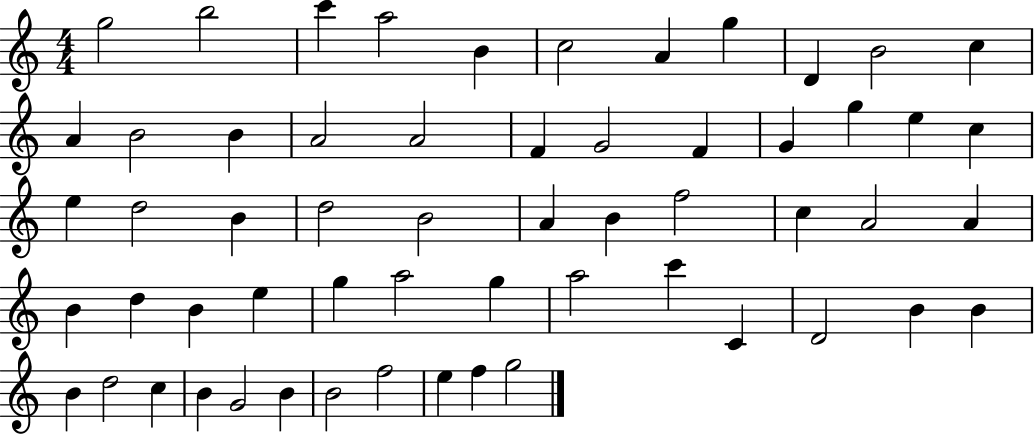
G5/h B5/h C6/q A5/h B4/q C5/h A4/q G5/q D4/q B4/h C5/q A4/q B4/h B4/q A4/h A4/h F4/q G4/h F4/q G4/q G5/q E5/q C5/q E5/q D5/h B4/q D5/h B4/h A4/q B4/q F5/h C5/q A4/h A4/q B4/q D5/q B4/q E5/q G5/q A5/h G5/q A5/h C6/q C4/q D4/h B4/q B4/q B4/q D5/h C5/q B4/q G4/h B4/q B4/h F5/h E5/q F5/q G5/h